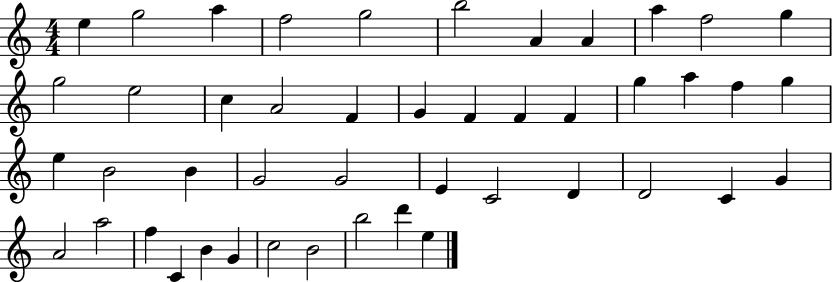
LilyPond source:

{
  \clef treble
  \numericTimeSignature
  \time 4/4
  \key c \major
  e''4 g''2 a''4 | f''2 g''2 | b''2 a'4 a'4 | a''4 f''2 g''4 | \break g''2 e''2 | c''4 a'2 f'4 | g'4 f'4 f'4 f'4 | g''4 a''4 f''4 g''4 | \break e''4 b'2 b'4 | g'2 g'2 | e'4 c'2 d'4 | d'2 c'4 g'4 | \break a'2 a''2 | f''4 c'4 b'4 g'4 | c''2 b'2 | b''2 d'''4 e''4 | \break \bar "|."
}